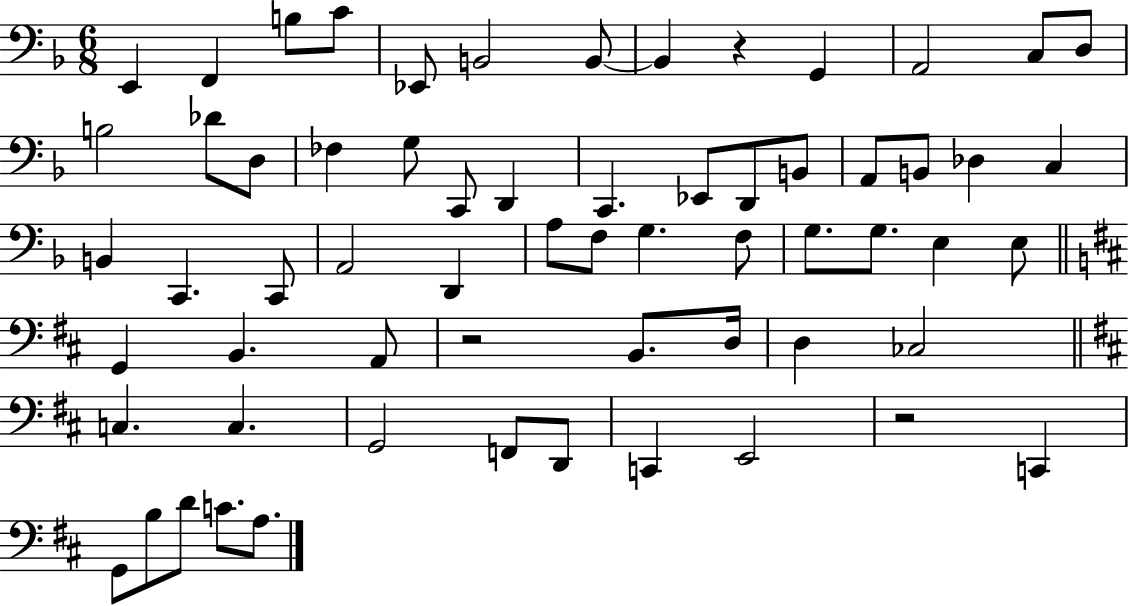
{
  \clef bass
  \numericTimeSignature
  \time 6/8
  \key f \major
  e,4 f,4 b8 c'8 | ees,8 b,2 b,8~ | b,4 r4 g,4 | a,2 c8 d8 | \break b2 des'8 d8 | fes4 g8 c,8 d,4 | c,4. ees,8 d,8 b,8 | a,8 b,8 des4 c4 | \break b,4 c,4. c,8 | a,2 d,4 | a8 f8 g4. f8 | g8. g8. e4 e8 | \break \bar "||" \break \key d \major g,4 b,4. a,8 | r2 b,8. d16 | d4 ces2 | \bar "||" \break \key d \major c4. c4. | g,2 f,8 d,8 | c,4 e,2 | r2 c,4 | \break g,8 b8 d'8 c'8. a8. | \bar "|."
}